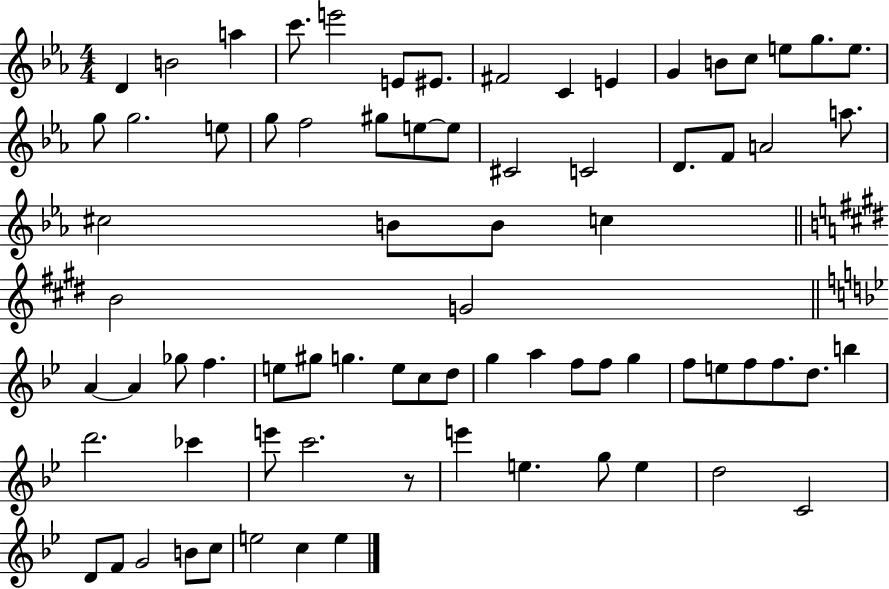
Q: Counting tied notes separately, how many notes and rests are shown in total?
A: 76